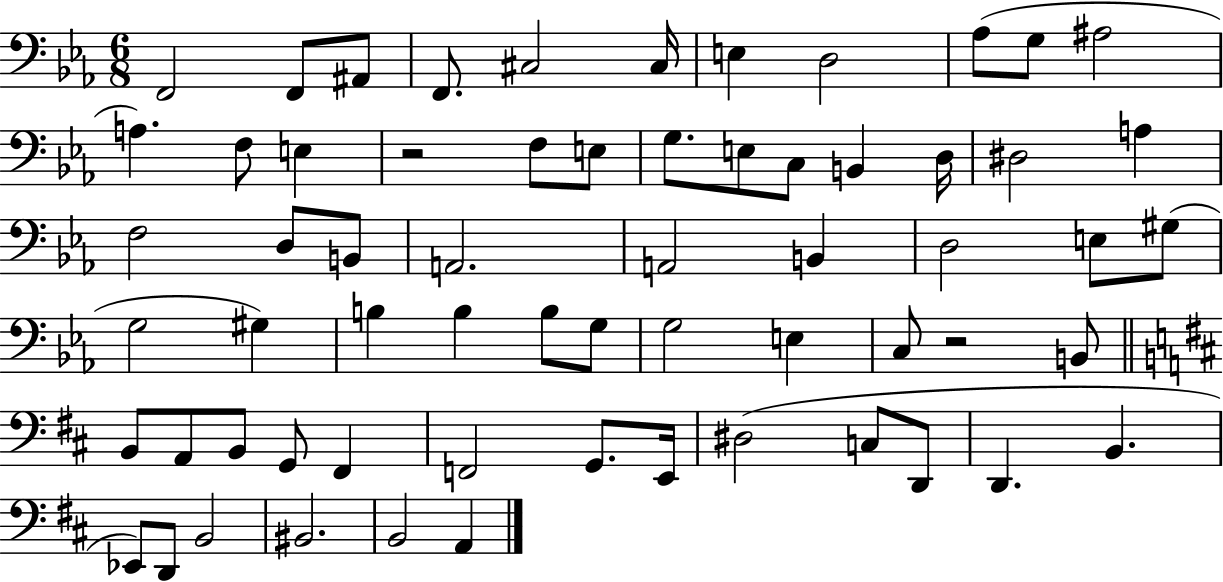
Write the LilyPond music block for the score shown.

{
  \clef bass
  \numericTimeSignature
  \time 6/8
  \key ees \major
  f,2 f,8 ais,8 | f,8. cis2 cis16 | e4 d2 | aes8( g8 ais2 | \break a4.) f8 e4 | r2 f8 e8 | g8. e8 c8 b,4 d16 | dis2 a4 | \break f2 d8 b,8 | a,2. | a,2 b,4 | d2 e8 gis8( | \break g2 gis4) | b4 b4 b8 g8 | g2 e4 | c8 r2 b,8 | \break \bar "||" \break \key d \major b,8 a,8 b,8 g,8 fis,4 | f,2 g,8. e,16 | dis2( c8 d,8 | d,4. b,4. | \break ees,8) d,8 b,2 | bis,2. | b,2 a,4 | \bar "|."
}